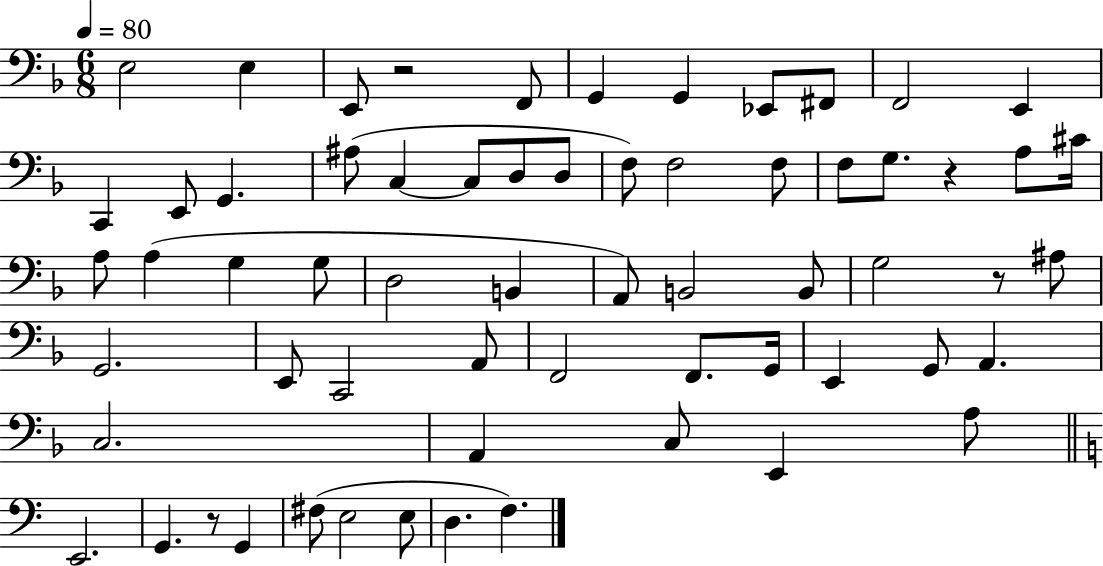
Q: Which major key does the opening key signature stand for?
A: F major